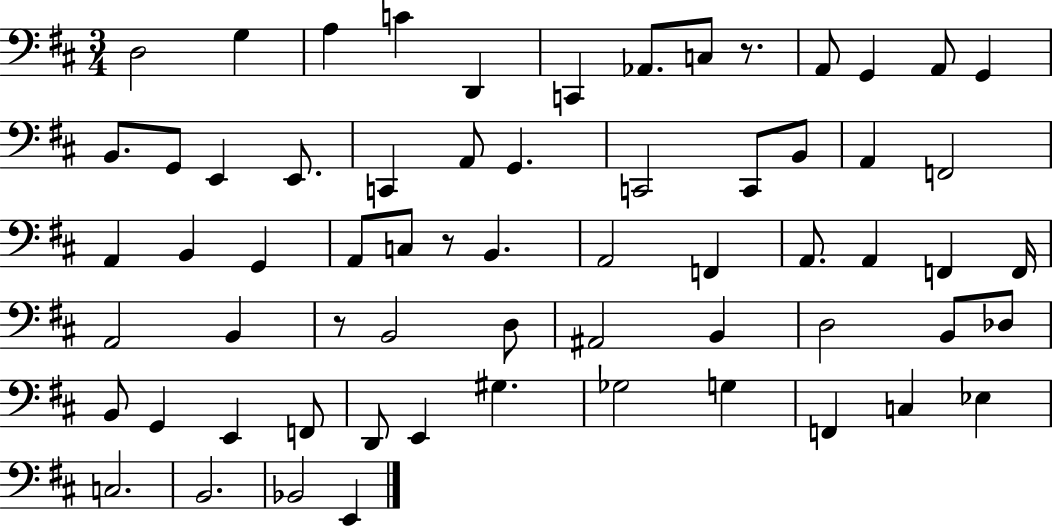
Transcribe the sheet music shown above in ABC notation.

X:1
T:
M:3/4
L:1/8
K:D clef=bass
D,4 G,2 | A,2 =C2 D,,2 | =C,,2 _A,,3/2 =C, z3/2 | A,, G,,2 A,, G,,2 |
B,,3/2 G,, E,,2 E,,3/2 | =C,,2 A,, G,,3 | =C,,4 =C,, B,, | A,,2 =F,,4 |
A,,2 B,,2 G,,2 | A,, =C, z B,,3 | A,,4 =F,,2 | A,,3/2 A,,2 =F,,2 =F,,/2 |
A,,4 B,,2 | z B,,4 D, | ^A,,4 B,,2 | D,4 B,, _D, |
B,, G,,2 E,,2 =F,, | D,, E,,2 ^G,3 | _G,4 =G,2 | =F,,2 =C,2 _E,2 |
=C,6 | B,,6 | _B,,4 E,,2 |]